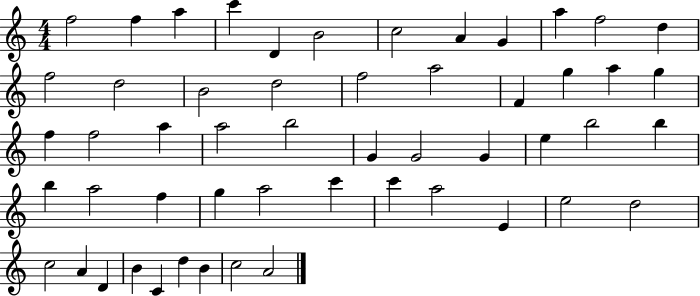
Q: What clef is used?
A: treble